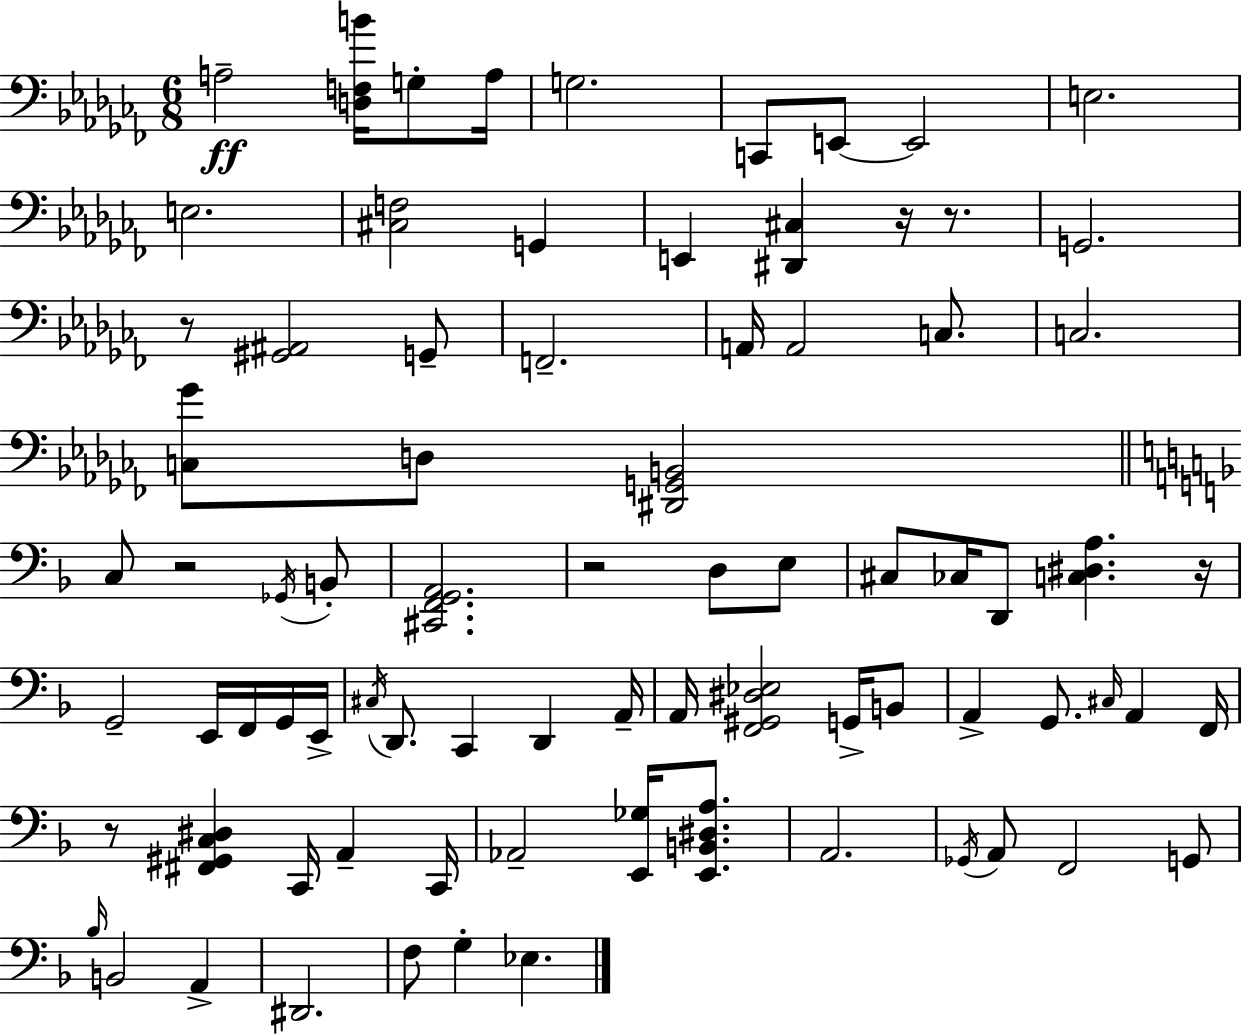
X:1
T:
M:6/8
L:1/8
K:Abm clef=bass
!ff!!tenuto!=A,4 [=D,=F,=B]/2 .=G, =A,/2 | =G,6 | =C,, =E,,- =E,,4 | =E,6 |
=E,6 | [^C,=F,]4 =G,,2 | =E,,2 [^D,,^C,]2 z/2 z3/2 | =G,,6 |
z [^G,,^A,,]4 !tenuto!=G,, | !tenuto!=F,,6 | =A,,/2 =A,,4 =C,3/2 | =C,6 |
[=C,G] =D, [^D,,=G,,=B,,]4 ||
K:F clef=bass
C, z4 {/_G,,/2} .=B,, | [^C,,F,,G,,A,,]6 | z4 D, E, | ^C, _C,/2 D,, [=C,^D,A,]3 z/2 |
!tenuto!G,,4 E,,/2 F,,/2 G,,/2 !accent!E,,/2 | {/^C,/2} D,,3/2 =C,,2 D,,2 !tenuto!A,,/2 | A,,/2 [F,,^G,,^D,_E,]4 !accent!=G,,/2 =B,, | !accent!A,,2 G,,3/2 {^C,/2} A,,2 F,,/2 |
z [^F,,^G,,C,^D,]2 C,,/2 !tenuto!A,,2 C,,/2 | !tenuto!_A,,4 [E,,_G,]/2 [E,,=B,,^D,=A,]3/2 | A,,6 | {/_G,,/2} A,, F,,4 =G,, |
{B,/2} =B,,4 !accent!A,,2 | ^D,,6 | F, .G,2 _E,3 |]